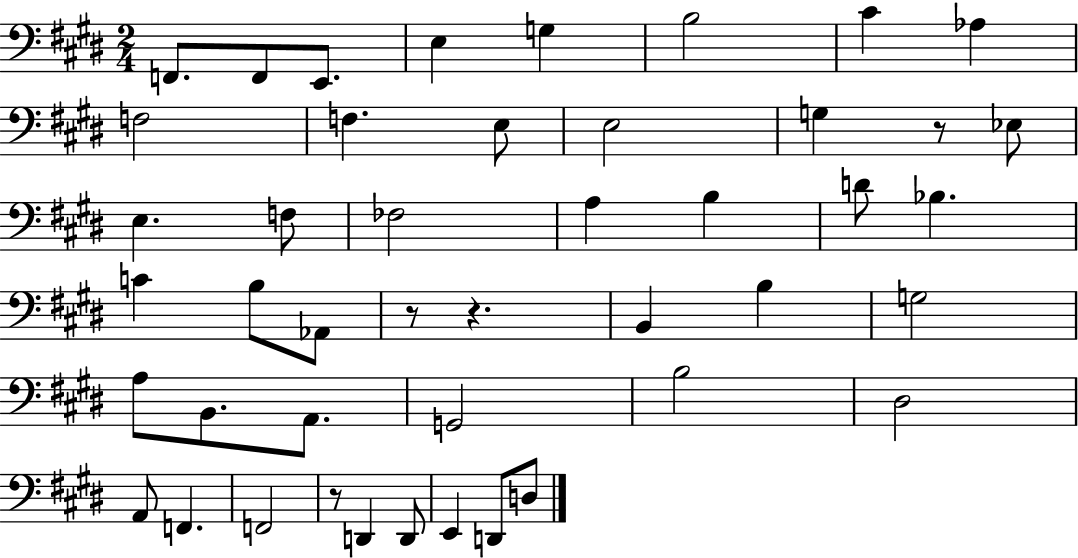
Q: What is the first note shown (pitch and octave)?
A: F2